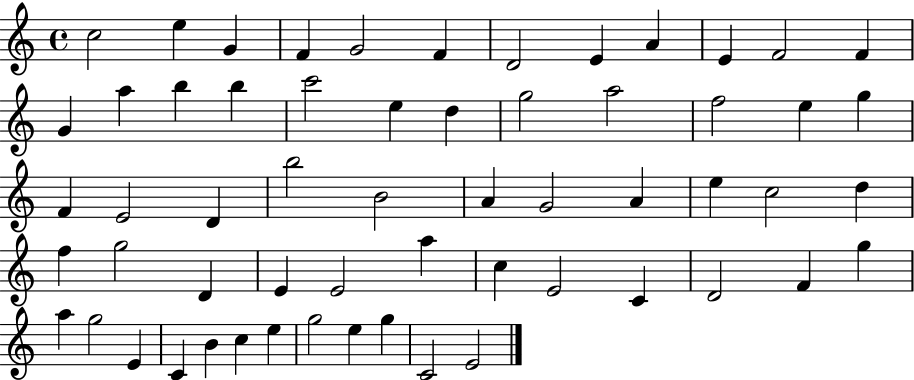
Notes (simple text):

C5/h E5/q G4/q F4/q G4/h F4/q D4/h E4/q A4/q E4/q F4/h F4/q G4/q A5/q B5/q B5/q C6/h E5/q D5/q G5/h A5/h F5/h E5/q G5/q F4/q E4/h D4/q B5/h B4/h A4/q G4/h A4/q E5/q C5/h D5/q F5/q G5/h D4/q E4/q E4/h A5/q C5/q E4/h C4/q D4/h F4/q G5/q A5/q G5/h E4/q C4/q B4/q C5/q E5/q G5/h E5/q G5/q C4/h E4/h